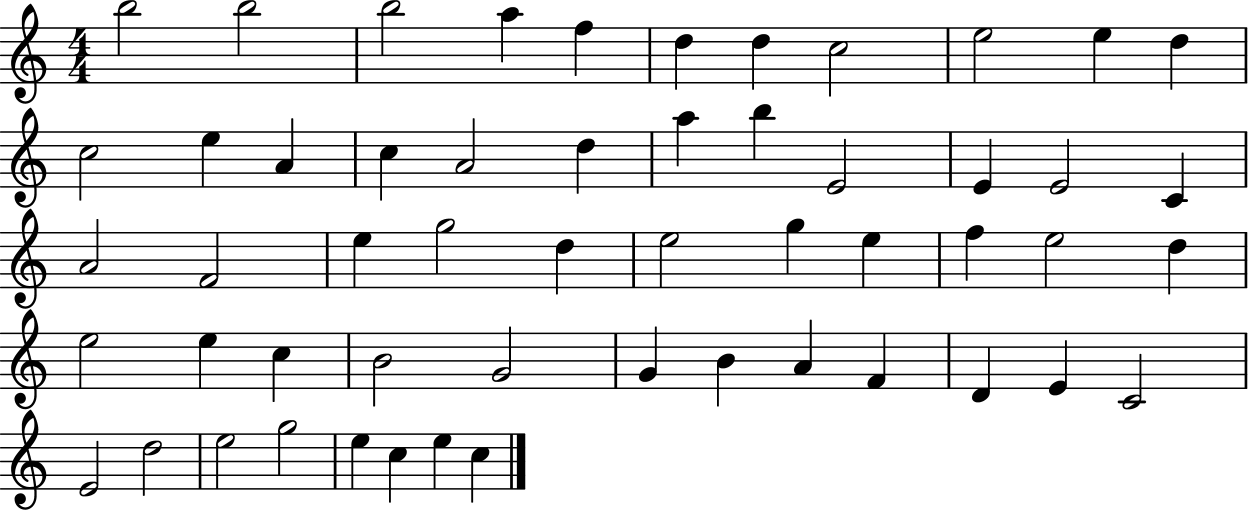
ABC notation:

X:1
T:
M:4/4
L:1/8
K:C
b4 b4 | b4 a2 f2 | d2 d2 c4 | e4 e2 d2 |
c4 e2 A2 | c2 A4 d2 | a2 b2 E4 | E2 E4 C2 |
A4 F4 | e2 g4 d2 | e4 g2 e2 | f2 e4 d2 |
e4 e2 c2 | B4 G4 | G2 B2 A2 F2 | D2 E2 C4 |
E4 d4 | e4 g4 | e2 c2 e2 c2 |]